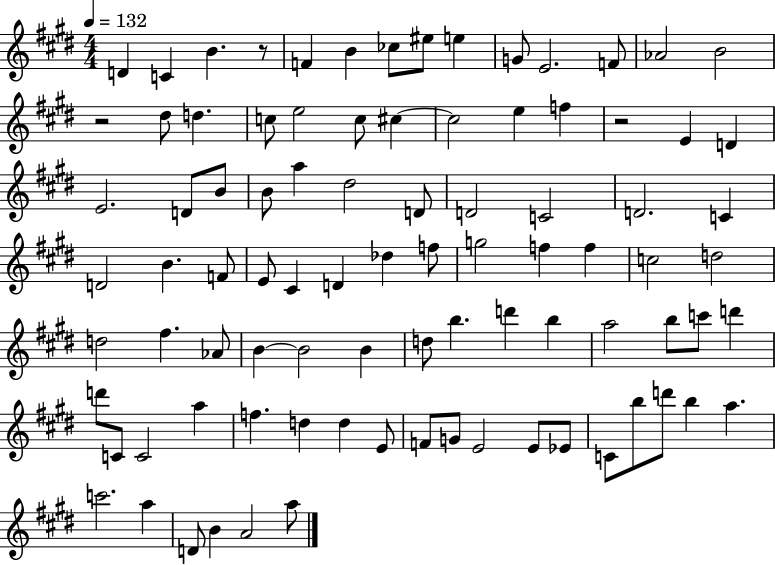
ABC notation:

X:1
T:
M:4/4
L:1/8
Q:1/4=132
K:E
=D2 =C2 B3 z | =F2 B2 _c ^e =e2 | =G E6 =F | _A4 B4 |
z4 d =d3 | =c e4 =c ^c2- | c4 e2 =f2 | z4 E2 =D2 |
E6 =D B | B a2 d4 =D | =D4 =C4 | =D6 =C2 |
=D4 B3 =F | E C2 =D2 _d2 =f | =g4 =f2 =f2 | =c4 =d4 |
=d4 f3 _A | B2- B4 B2 | =d b3 =d'2 b2 | a4 b =c' =d'2 |
=d' =C =C4 a2 | =f3 =d2 =d2 E | =F =G E4 E _E | =C b =d' b2 a3 |
=c'6 a2 | =D B2 A4 a |]